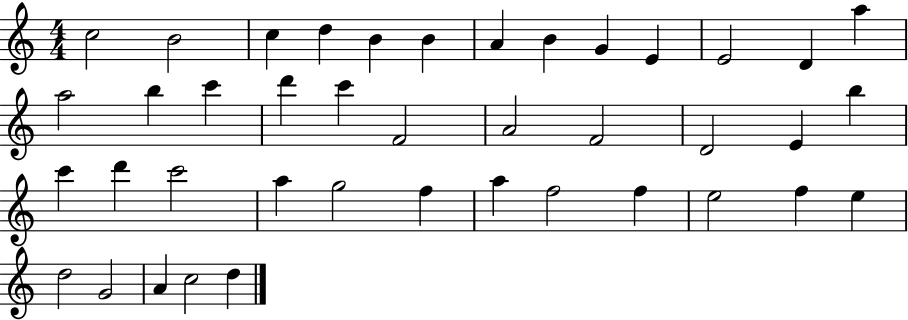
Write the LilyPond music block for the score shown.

{
  \clef treble
  \numericTimeSignature
  \time 4/4
  \key c \major
  c''2 b'2 | c''4 d''4 b'4 b'4 | a'4 b'4 g'4 e'4 | e'2 d'4 a''4 | \break a''2 b''4 c'''4 | d'''4 c'''4 f'2 | a'2 f'2 | d'2 e'4 b''4 | \break c'''4 d'''4 c'''2 | a''4 g''2 f''4 | a''4 f''2 f''4 | e''2 f''4 e''4 | \break d''2 g'2 | a'4 c''2 d''4 | \bar "|."
}